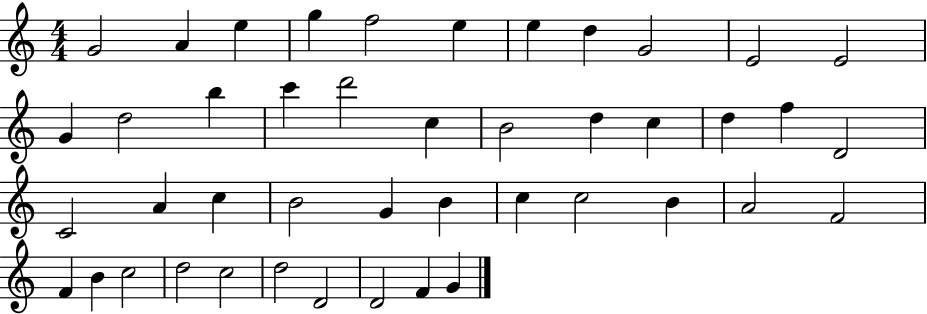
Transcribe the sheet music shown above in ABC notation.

X:1
T:
M:4/4
L:1/8
K:C
G4 A2 e2 | g2 f4 e2 | e2 d2 G4 | E4 E4 |
G2 d4 b2 | c'2 d'4 c2 | B4 d2 c2 | d2 f2 D4 |
C4 A2 c2 | B4 G2 B2 | c2 c4 B2 | A4 F4 |
F2 B2 c4 | d4 c4 | d4 D4 | D4 F2 G2 |]